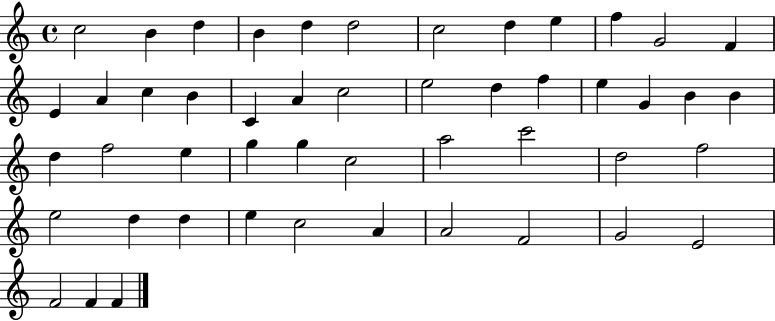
{
  \clef treble
  \time 4/4
  \defaultTimeSignature
  \key c \major
  c''2 b'4 d''4 | b'4 d''4 d''2 | c''2 d''4 e''4 | f''4 g'2 f'4 | \break e'4 a'4 c''4 b'4 | c'4 a'4 c''2 | e''2 d''4 f''4 | e''4 g'4 b'4 b'4 | \break d''4 f''2 e''4 | g''4 g''4 c''2 | a''2 c'''2 | d''2 f''2 | \break e''2 d''4 d''4 | e''4 c''2 a'4 | a'2 f'2 | g'2 e'2 | \break f'2 f'4 f'4 | \bar "|."
}